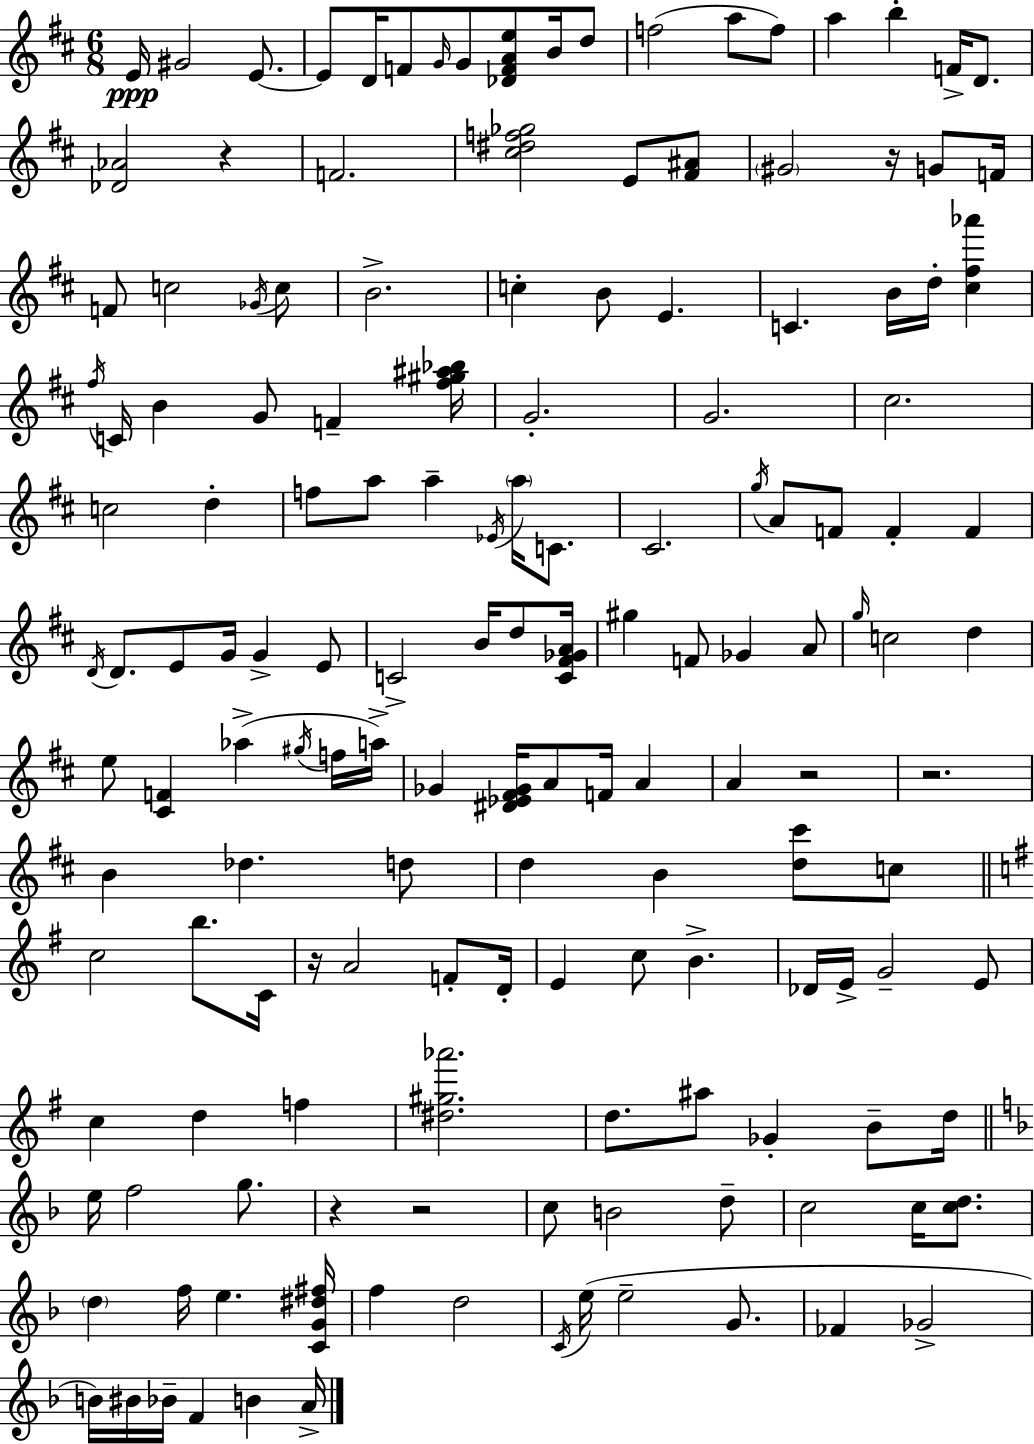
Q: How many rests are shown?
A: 7